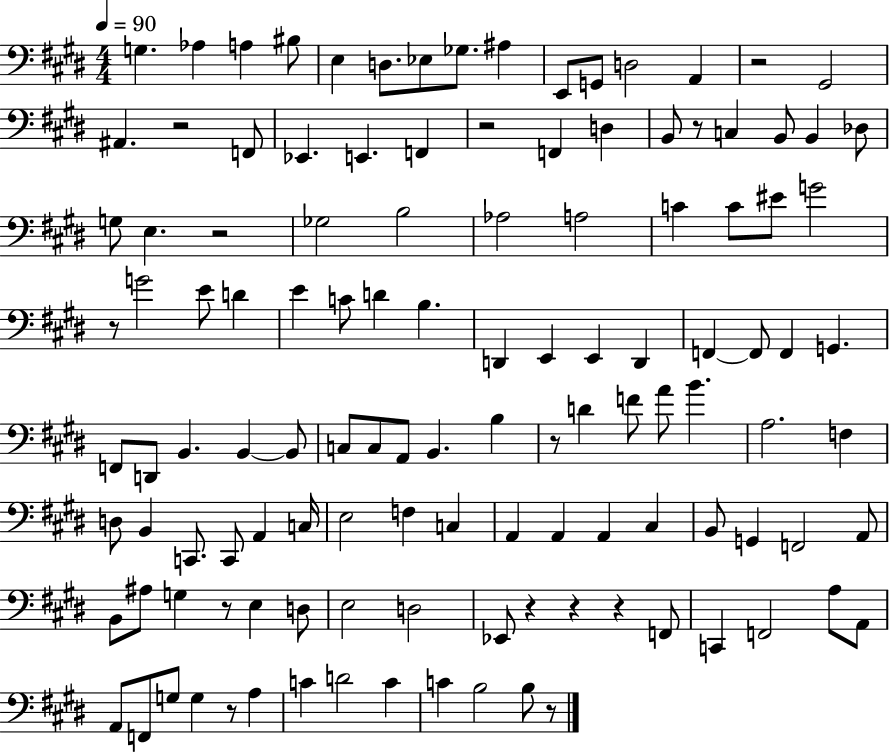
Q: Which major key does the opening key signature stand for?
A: E major